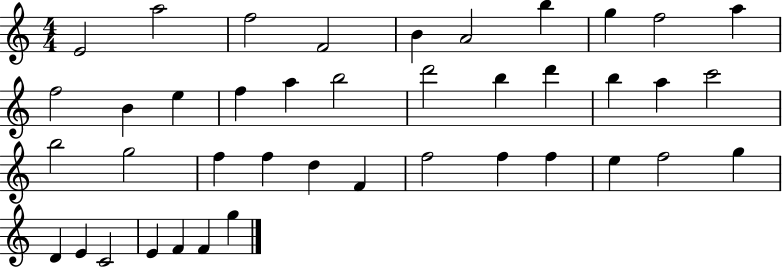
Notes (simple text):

E4/h A5/h F5/h F4/h B4/q A4/h B5/q G5/q F5/h A5/q F5/h B4/q E5/q F5/q A5/q B5/h D6/h B5/q D6/q B5/q A5/q C6/h B5/h G5/h F5/q F5/q D5/q F4/q F5/h F5/q F5/q E5/q F5/h G5/q D4/q E4/q C4/h E4/q F4/q F4/q G5/q